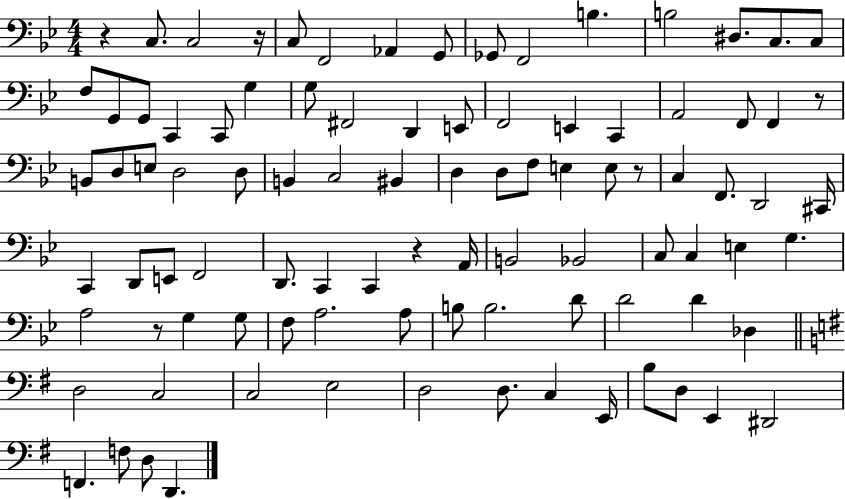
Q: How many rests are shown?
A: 6